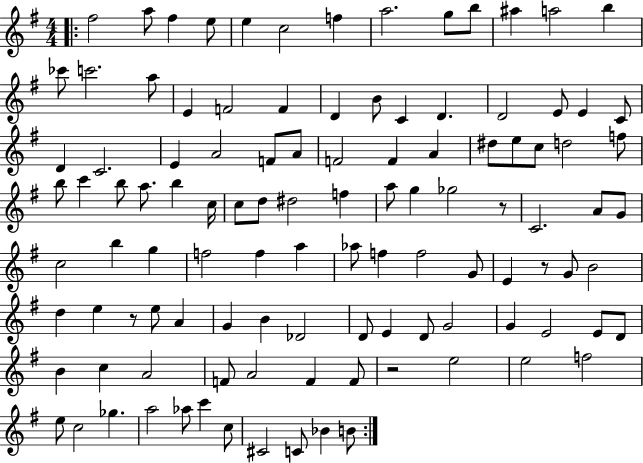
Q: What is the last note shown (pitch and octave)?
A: B4